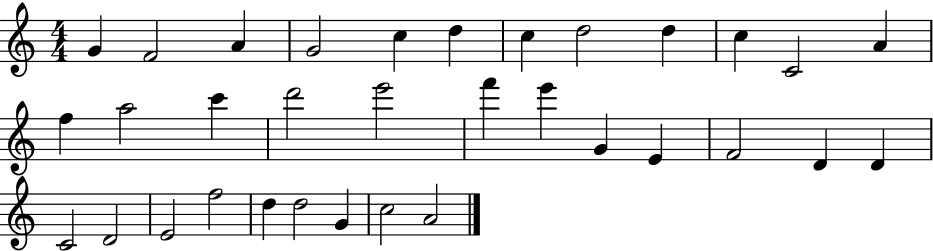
{
  \clef treble
  \numericTimeSignature
  \time 4/4
  \key c \major
  g'4 f'2 a'4 | g'2 c''4 d''4 | c''4 d''2 d''4 | c''4 c'2 a'4 | \break f''4 a''2 c'''4 | d'''2 e'''2 | f'''4 e'''4 g'4 e'4 | f'2 d'4 d'4 | \break c'2 d'2 | e'2 f''2 | d''4 d''2 g'4 | c''2 a'2 | \break \bar "|."
}